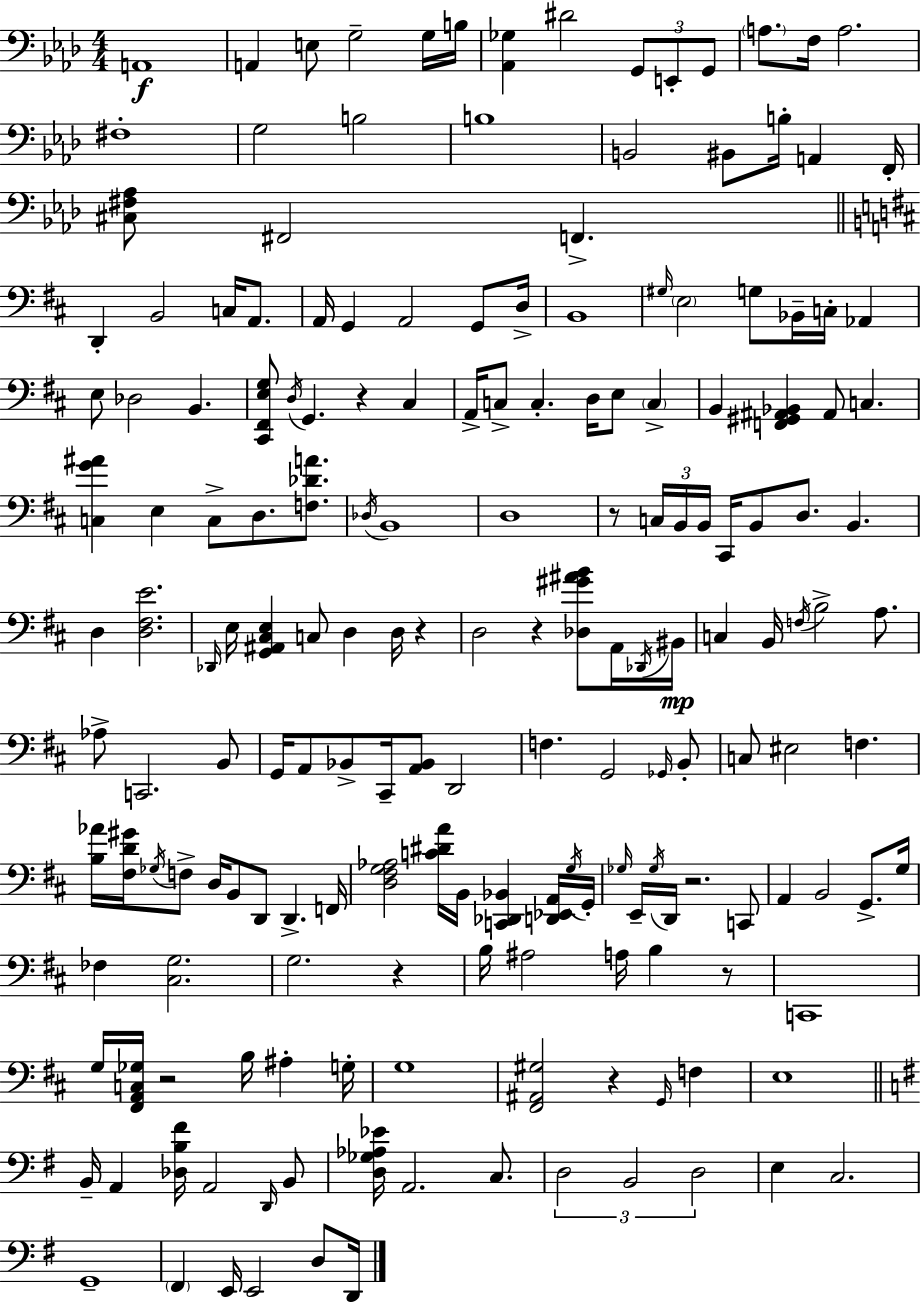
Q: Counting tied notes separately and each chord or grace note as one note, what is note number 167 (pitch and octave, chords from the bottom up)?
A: F#2